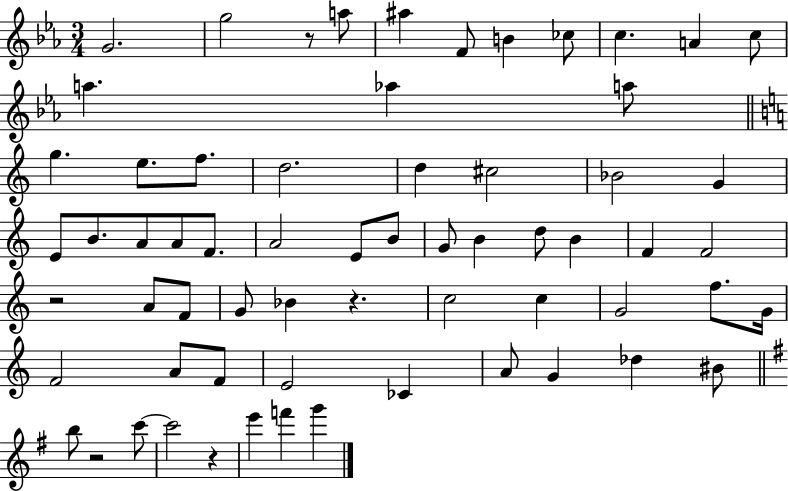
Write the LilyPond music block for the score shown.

{
  \clef treble
  \numericTimeSignature
  \time 3/4
  \key ees \major
  g'2. | g''2 r8 a''8 | ais''4 f'8 b'4 ces''8 | c''4. a'4 c''8 | \break a''4. aes''4 a''8 | \bar "||" \break \key c \major g''4. e''8. f''8. | d''2. | d''4 cis''2 | bes'2 g'4 | \break e'8 b'8. a'8 a'8 f'8. | a'2 e'8 b'8 | g'8 b'4 d''8 b'4 | f'4 f'2 | \break r2 a'8 f'8 | g'8 bes'4 r4. | c''2 c''4 | g'2 f''8. g'16 | \break f'2 a'8 f'8 | e'2 ces'4 | a'8 g'4 des''4 bis'8 | \bar "||" \break \key g \major b''8 r2 c'''8~ | c'''2 r4 | e'''4 f'''4 g'''4 | \bar "|."
}